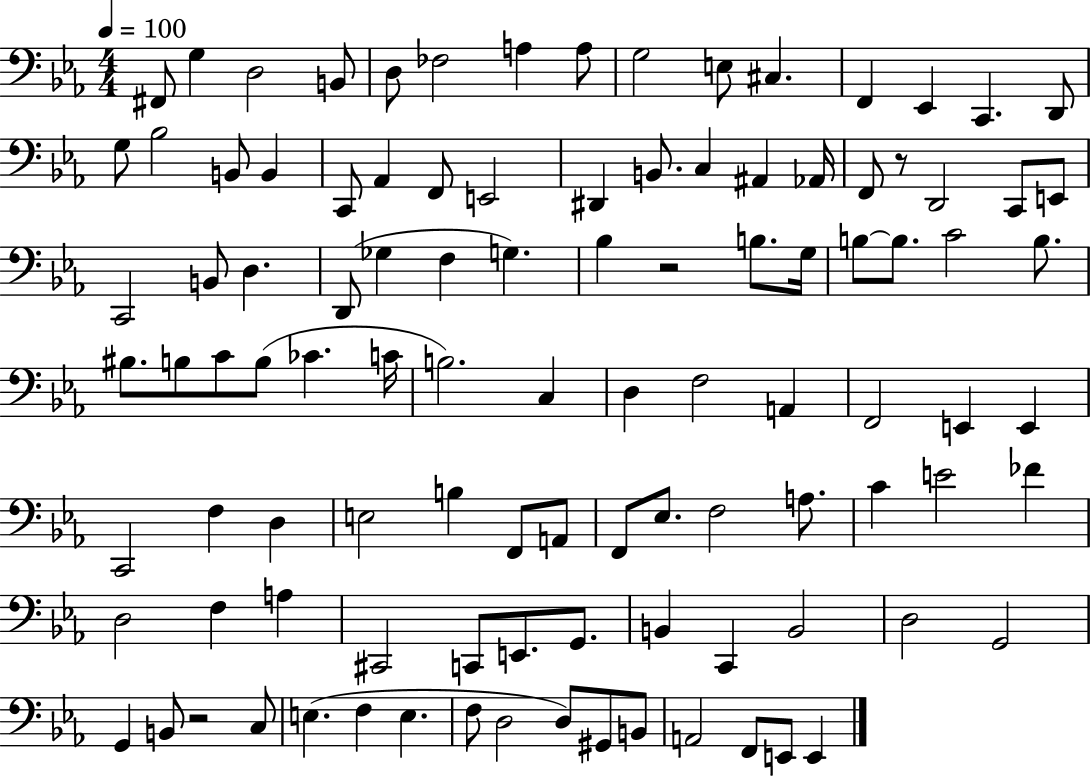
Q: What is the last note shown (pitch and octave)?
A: E2